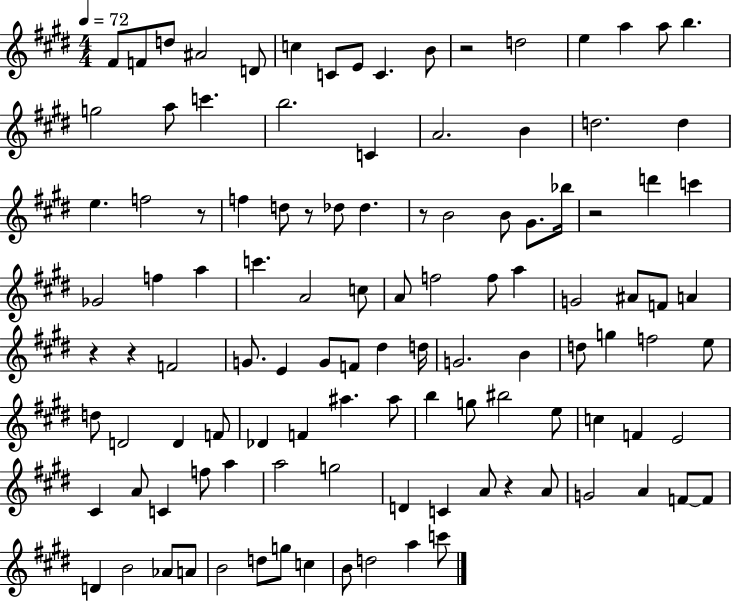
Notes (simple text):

F#4/e F4/e D5/e A#4/h D4/e C5/q C4/e E4/e C4/q. B4/e R/h D5/h E5/q A5/q A5/e B5/q. G5/h A5/e C6/q. B5/h. C4/q A4/h. B4/q D5/h. D5/q E5/q. F5/h R/e F5/q D5/e R/e Db5/e Db5/q. R/e B4/h B4/e G#4/e. Bb5/s R/h D6/q C6/q Gb4/h F5/q A5/q C6/q. A4/h C5/e A4/e F5/h F5/e A5/q G4/h A#4/e F4/e A4/q R/q R/q F4/h G4/e. E4/q G4/e F4/e D#5/q D5/s G4/h. B4/q D5/e G5/q F5/h E5/e D5/e D4/h D4/q F4/e Db4/q F4/q A#5/q. A#5/e B5/q G5/e B#5/h E5/e C5/q F4/q E4/h C#4/q A4/e C4/q F5/e A5/q A5/h G5/h D4/q C4/q A4/e R/q A4/e G4/h A4/q F4/e F4/e D4/q B4/h Ab4/e A4/e B4/h D5/e G5/e C5/q B4/e D5/h A5/q C6/e